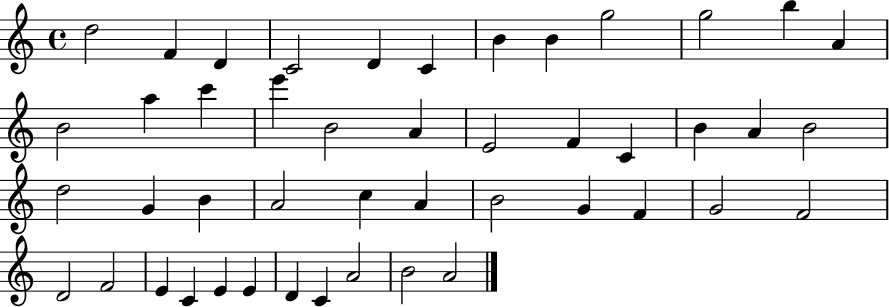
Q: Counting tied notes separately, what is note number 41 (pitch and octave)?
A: E4